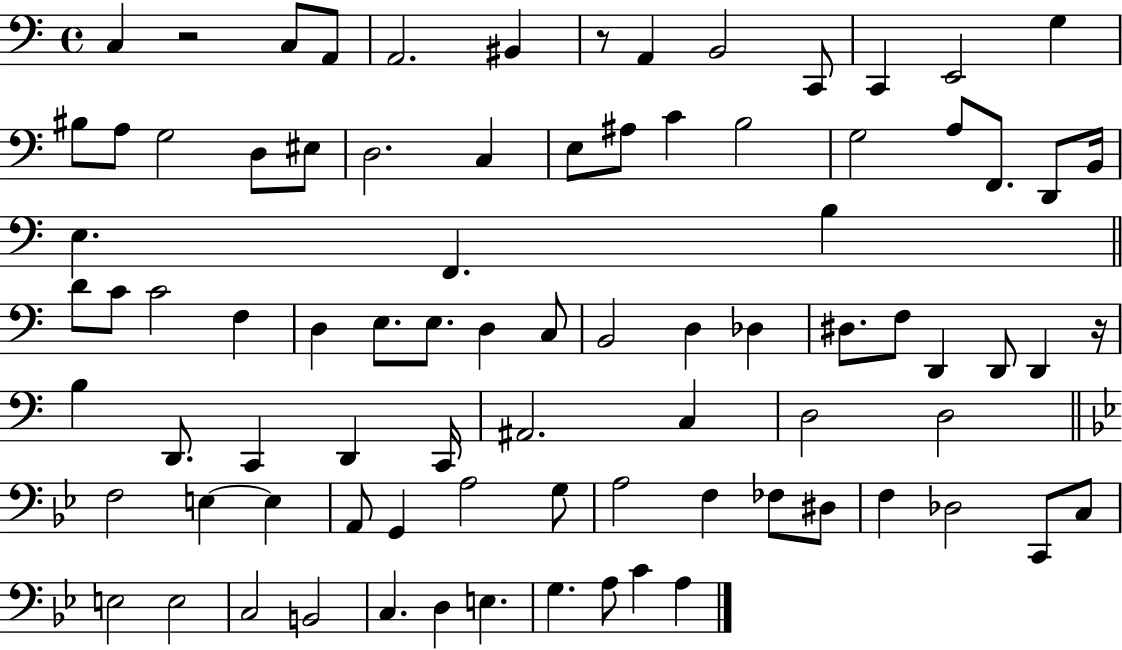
{
  \clef bass
  \time 4/4
  \defaultTimeSignature
  \key c \major
  c4 r2 c8 a,8 | a,2. bis,4 | r8 a,4 b,2 c,8 | c,4 e,2 g4 | \break bis8 a8 g2 d8 eis8 | d2. c4 | e8 ais8 c'4 b2 | g2 a8 f,8. d,8 b,16 | \break e4. f,4. b4 | \bar "||" \break \key a \minor d'8 c'8 c'2 f4 | d4 e8. e8. d4 c8 | b,2 d4 des4 | dis8. f8 d,4 d,8 d,4 r16 | \break b4 d,8. c,4 d,4 c,16 | ais,2. c4 | d2 d2 | \bar "||" \break \key g \minor f2 e4~ e4 | a,8 g,4 a2 g8 | a2 f4 fes8 dis8 | f4 des2 c,8 c8 | \break e2 e2 | c2 b,2 | c4. d4 e4. | g4. a8 c'4 a4 | \break \bar "|."
}